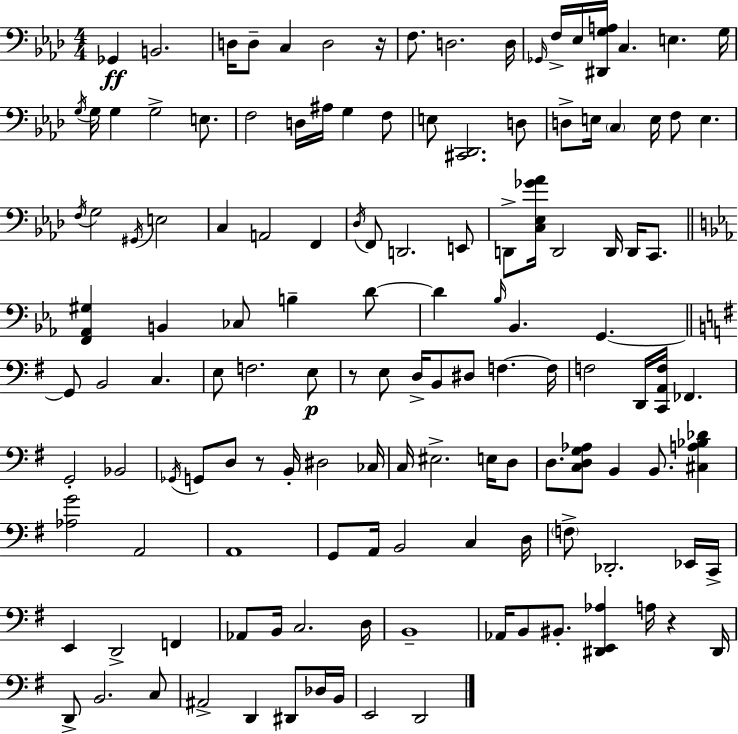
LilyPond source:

{
  \clef bass
  \numericTimeSignature
  \time 4/4
  \key aes \major
  ges,4\ff b,2. | d16 d8-- c4 d2 r16 | f8. d2. d16 | \grace { ges,16 } f16-> ees16 <dis, g a>16 c4. e4. g16 | \break \acciaccatura { g16 } g16 g4 g2-> e8. | f2 d16 ais16 g4 f8 | e8 <cis, des,>2. d8 | d8-> e16 \parenthesize c4 e16 f8 e4. | \break \acciaccatura { f16 } g2 \acciaccatura { gis,16 } e2 | c4 a,2 f,4 | \acciaccatura { des16 } f,8 d,2. e,8 | d,8-> <c ees ges' aes'>16 d,2 d,16 d,16 c,8. | \break \bar "||" \break \key ees \major <f, aes, gis>4 b,4 ces8 b4-- d'8~ | d'4 \grace { bes16 } bes,4. g,4.~ | \bar "||" \break \key g \major g,8 b,2 c4. | e8 f2. e8\p | r8 e8 d16-> b,8 dis8 f4.~ f16 | f2 d,16 <c, a, f>16 fes,4. | \break g,2-. bes,2 | \acciaccatura { ges,16 } g,8 d8 r8 b,16-. dis2 ces16 | c16 eis2.-> e16 d8 | d8. <c d g aes>8 b,4 b,8. <cis a bes des'>4 | \break <aes g'>2 a,2 | a,1 | g,8 a,16 b,2 c4 d16 | \parenthesize f8-> des,2.-. ees,16 c,16-> | \break e,4 d,2-> f,4 | aes,8 b,16 c2. d16 | b,1-- | aes,16 b,8 bis,8.-. <dis, e, aes>4 a16 r4 dis,16 | \break d,8-> b,2. c8 | ais,2-> d,4 dis,8 des16 b,16 | e,2 d,2 | \bar "|."
}